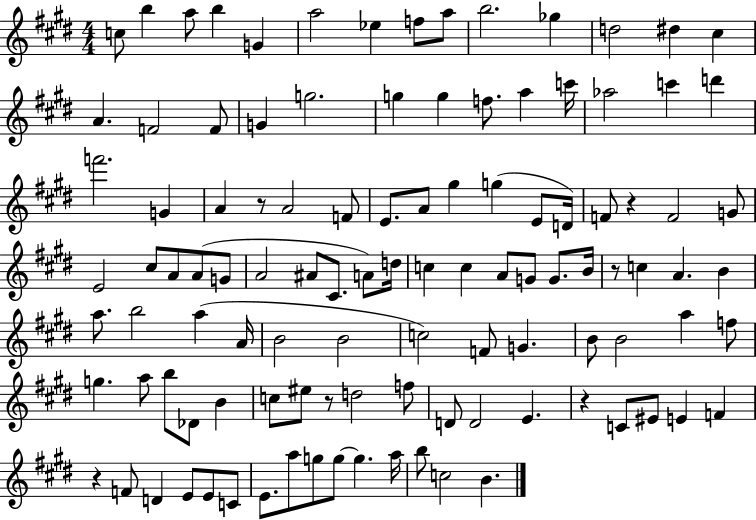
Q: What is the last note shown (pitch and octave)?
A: B4